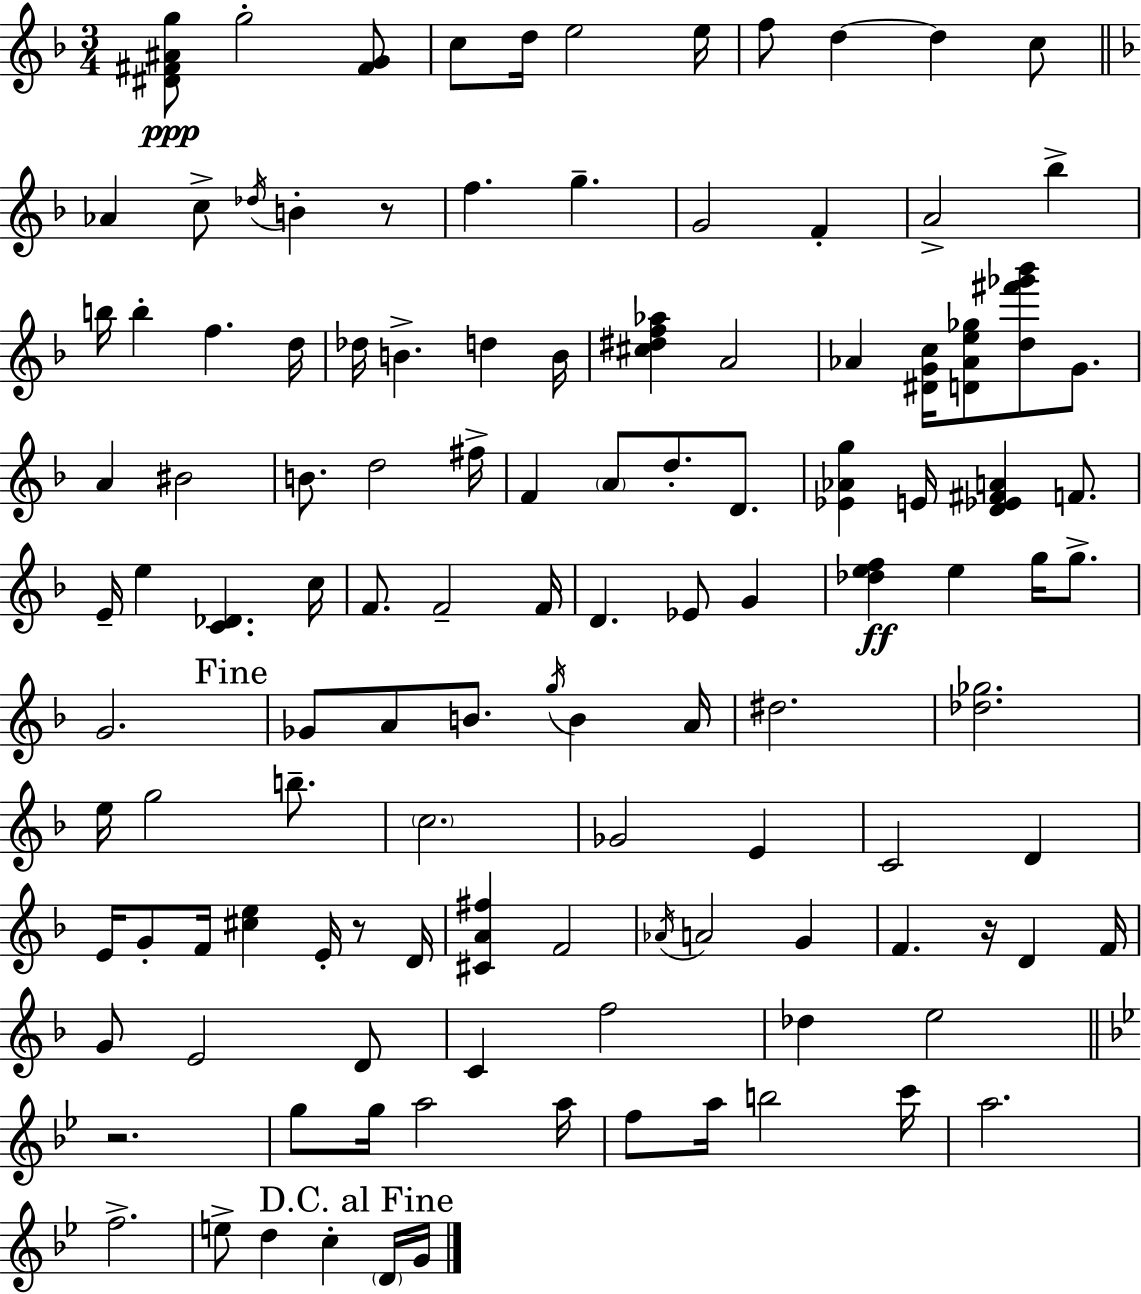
[D#4,F#4,A#4,G5]/e G5/h [F#4,G4]/e C5/e D5/s E5/h E5/s F5/e D5/q D5/q C5/e Ab4/q C5/e {Db5/s} B4/q R/e F5/q. G5/q. G4/h F4/q A4/h Bb5/q B5/s B5/q F5/q. D5/s Db5/s B4/q. D5/q B4/s [C#5,D#5,F5,Ab5]/q A4/h Ab4/q [D#4,G4,C5]/s [D4,Ab4,E5,Gb5]/e [D5,F#6,Gb6,Bb6]/e G4/e. A4/q B#4/h B4/e. D5/h F#5/s F4/q A4/e D5/e. D4/e. [Eb4,Ab4,G5]/q E4/s [D4,Eb4,F#4,A4]/q F4/e. E4/s E5/q [C4,Db4]/q. C5/s F4/e. F4/h F4/s D4/q. Eb4/e G4/q [Db5,E5,F5]/q E5/q G5/s G5/e. G4/h. Gb4/e A4/e B4/e. {G5/s} B4/q A4/s D#5/h. [Db5,Gb5]/h. E5/s G5/h B5/e. C5/h. Gb4/h E4/q C4/h D4/q E4/s G4/e F4/s [C#5,E5]/q E4/s R/e D4/s [C#4,A4,F#5]/q F4/h {Ab4/s} A4/h G4/q F4/q. R/s D4/q F4/s G4/e E4/h D4/e C4/q F5/h Db5/q E5/h R/h. G5/e G5/s A5/h A5/s F5/e A5/s B5/h C6/s A5/h. F5/h. E5/e D5/q C5/q D4/s G4/s